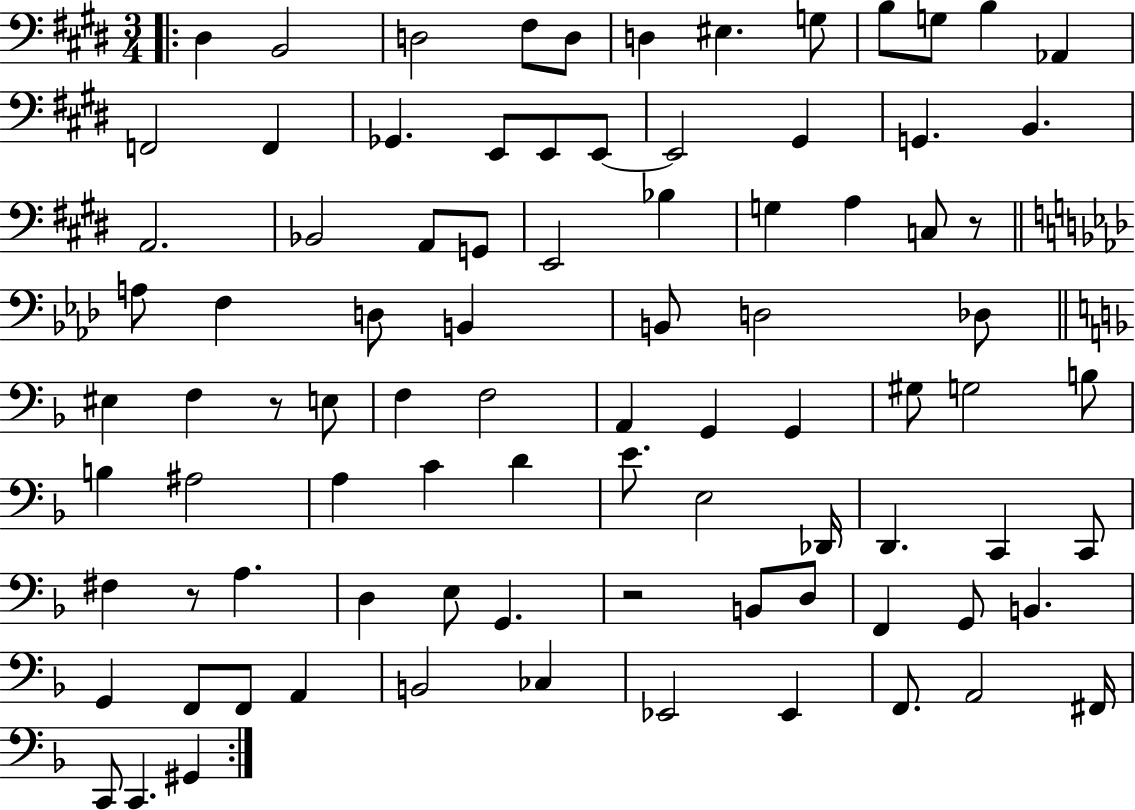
{
  \clef bass
  \numericTimeSignature
  \time 3/4
  \key e \major
  \repeat volta 2 { \bar ".|:" dis4 b,2 | d2 fis8 d8 | d4 eis4. g8 | b8 g8 b4 aes,4 | \break f,2 f,4 | ges,4. e,8 e,8 e,8~ | e,2 gis,4 | g,4. b,4. | \break a,2. | bes,2 a,8 g,8 | e,2 bes4 | g4 a4 c8 r8 | \break \bar "||" \break \key aes \major a8 f4 d8 b,4 | b,8 d2 des8 | \bar "||" \break \key f \major eis4 f4 r8 e8 | f4 f2 | a,4 g,4 g,4 | gis8 g2 b8 | \break b4 ais2 | a4 c'4 d'4 | e'8. e2 des,16 | d,4. c,4 c,8 | \break fis4 r8 a4. | d4 e8 g,4. | r2 b,8 d8 | f,4 g,8 b,4. | \break g,4 f,8 f,8 a,4 | b,2 ces4 | ees,2 ees,4 | f,8. a,2 fis,16 | \break c,8 c,4. gis,4 | }
}